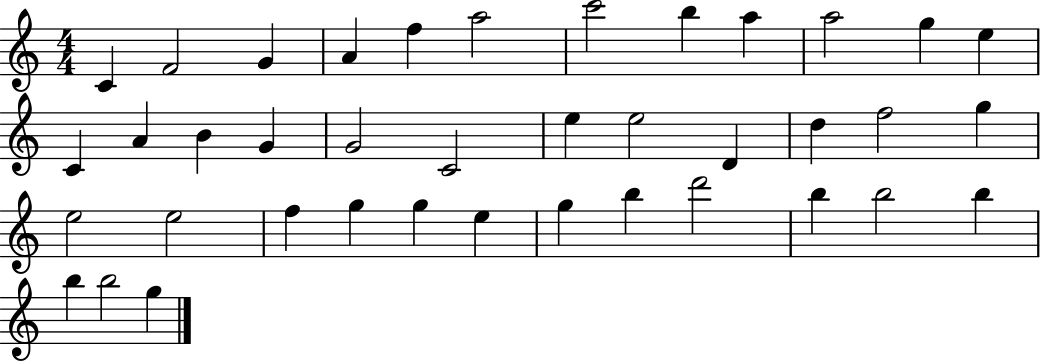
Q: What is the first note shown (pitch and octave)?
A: C4